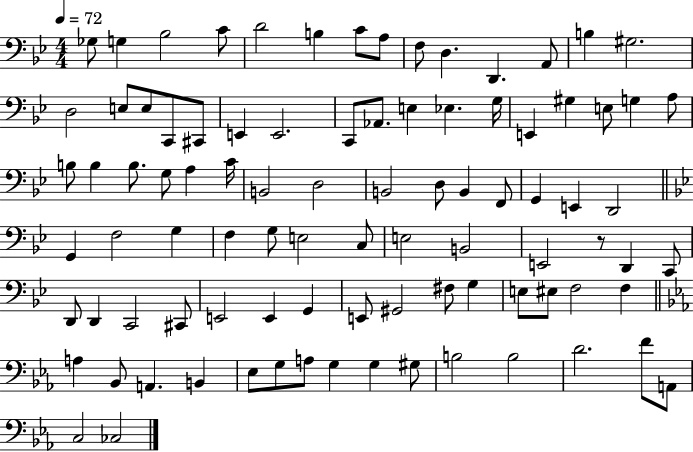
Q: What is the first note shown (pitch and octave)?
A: Gb3